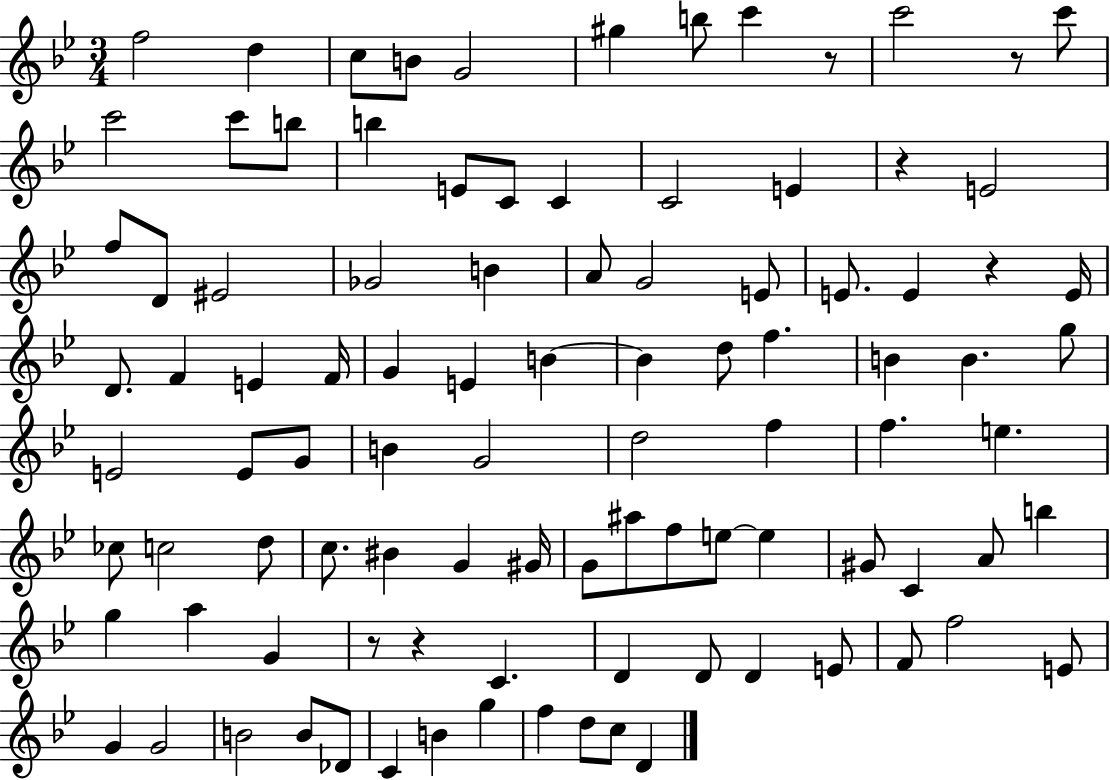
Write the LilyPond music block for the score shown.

{
  \clef treble
  \numericTimeSignature
  \time 3/4
  \key bes \major
  f''2 d''4 | c''8 b'8 g'2 | gis''4 b''8 c'''4 r8 | c'''2 r8 c'''8 | \break c'''2 c'''8 b''8 | b''4 e'8 c'8 c'4 | c'2 e'4 | r4 e'2 | \break f''8 d'8 eis'2 | ges'2 b'4 | a'8 g'2 e'8 | e'8. e'4 r4 e'16 | \break d'8. f'4 e'4 f'16 | g'4 e'4 b'4~ | b'4 d''8 f''4. | b'4 b'4. g''8 | \break e'2 e'8 g'8 | b'4 g'2 | d''2 f''4 | f''4. e''4. | \break ces''8 c''2 d''8 | c''8. bis'4 g'4 gis'16 | g'8 ais''8 f''8 e''8~ e''4 | gis'8 c'4 a'8 b''4 | \break g''4 a''4 g'4 | r8 r4 c'4. | d'4 d'8 d'4 e'8 | f'8 f''2 e'8 | \break g'4 g'2 | b'2 b'8 des'8 | c'4 b'4 g''4 | f''4 d''8 c''8 d'4 | \break \bar "|."
}